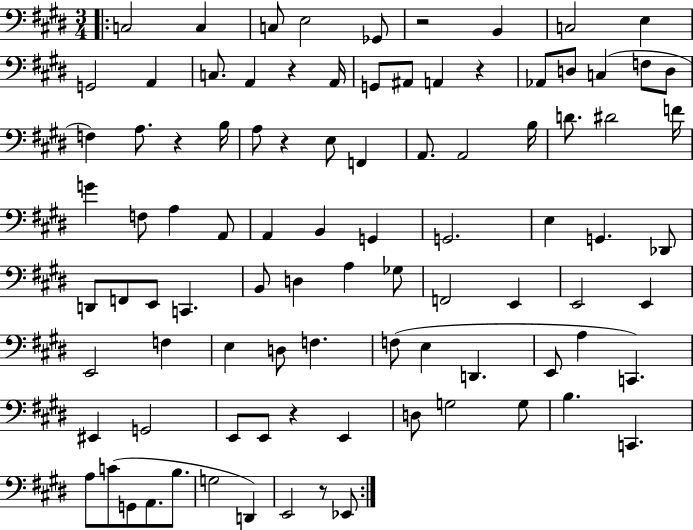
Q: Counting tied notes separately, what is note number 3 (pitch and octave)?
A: C3